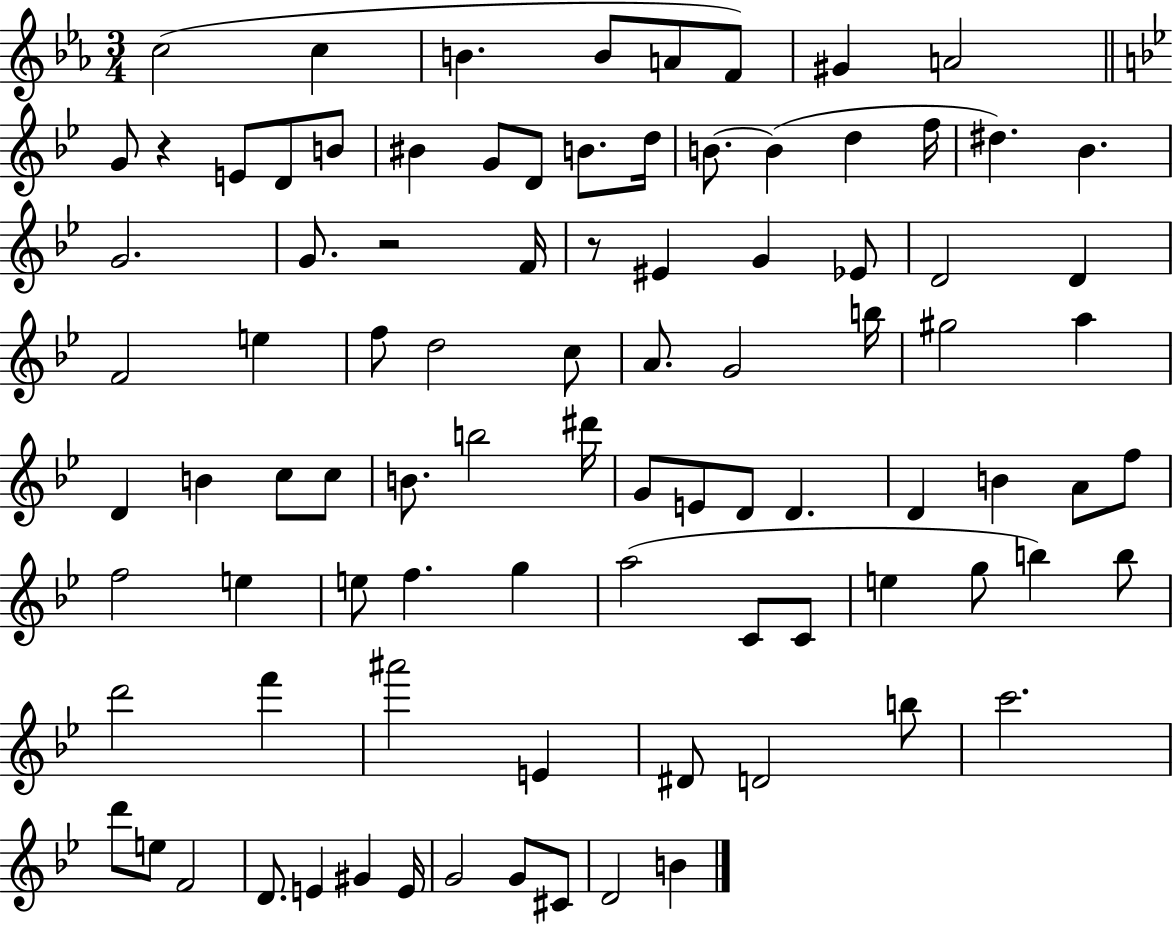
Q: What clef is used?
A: treble